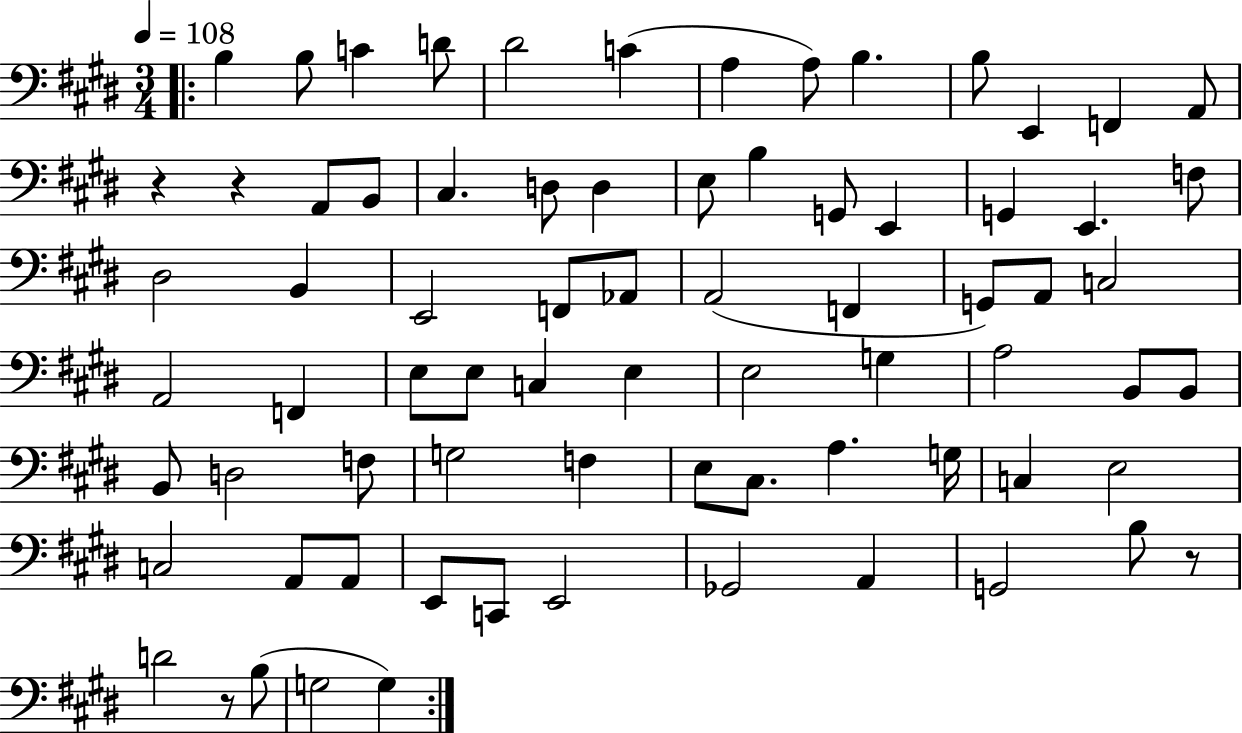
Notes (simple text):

B3/q B3/e C4/q D4/e D#4/h C4/q A3/q A3/e B3/q. B3/e E2/q F2/q A2/e R/q R/q A2/e B2/e C#3/q. D3/e D3/q E3/e B3/q G2/e E2/q G2/q E2/q. F3/e D#3/h B2/q E2/h F2/e Ab2/e A2/h F2/q G2/e A2/e C3/h A2/h F2/q E3/e E3/e C3/q E3/q E3/h G3/q A3/h B2/e B2/e B2/e D3/h F3/e G3/h F3/q E3/e C#3/e. A3/q. G3/s C3/q E3/h C3/h A2/e A2/e E2/e C2/e E2/h Gb2/h A2/q G2/h B3/e R/e D4/h R/e B3/e G3/h G3/q